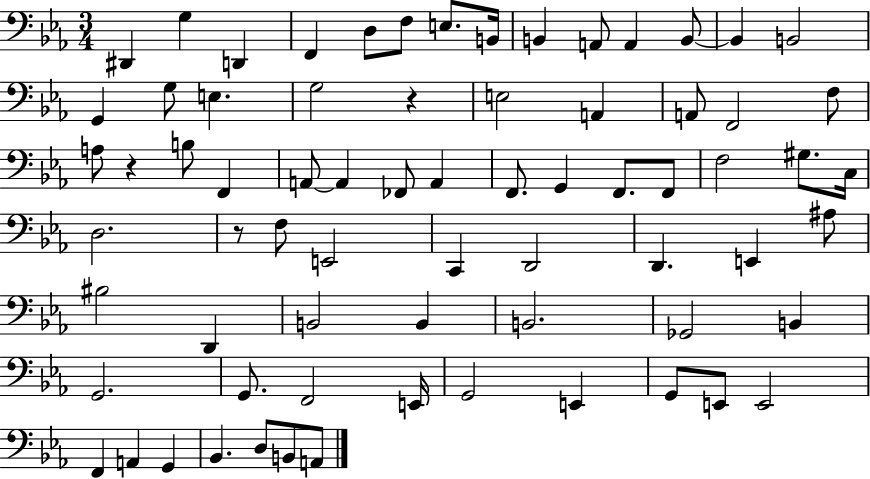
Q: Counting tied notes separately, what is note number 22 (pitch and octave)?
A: F2